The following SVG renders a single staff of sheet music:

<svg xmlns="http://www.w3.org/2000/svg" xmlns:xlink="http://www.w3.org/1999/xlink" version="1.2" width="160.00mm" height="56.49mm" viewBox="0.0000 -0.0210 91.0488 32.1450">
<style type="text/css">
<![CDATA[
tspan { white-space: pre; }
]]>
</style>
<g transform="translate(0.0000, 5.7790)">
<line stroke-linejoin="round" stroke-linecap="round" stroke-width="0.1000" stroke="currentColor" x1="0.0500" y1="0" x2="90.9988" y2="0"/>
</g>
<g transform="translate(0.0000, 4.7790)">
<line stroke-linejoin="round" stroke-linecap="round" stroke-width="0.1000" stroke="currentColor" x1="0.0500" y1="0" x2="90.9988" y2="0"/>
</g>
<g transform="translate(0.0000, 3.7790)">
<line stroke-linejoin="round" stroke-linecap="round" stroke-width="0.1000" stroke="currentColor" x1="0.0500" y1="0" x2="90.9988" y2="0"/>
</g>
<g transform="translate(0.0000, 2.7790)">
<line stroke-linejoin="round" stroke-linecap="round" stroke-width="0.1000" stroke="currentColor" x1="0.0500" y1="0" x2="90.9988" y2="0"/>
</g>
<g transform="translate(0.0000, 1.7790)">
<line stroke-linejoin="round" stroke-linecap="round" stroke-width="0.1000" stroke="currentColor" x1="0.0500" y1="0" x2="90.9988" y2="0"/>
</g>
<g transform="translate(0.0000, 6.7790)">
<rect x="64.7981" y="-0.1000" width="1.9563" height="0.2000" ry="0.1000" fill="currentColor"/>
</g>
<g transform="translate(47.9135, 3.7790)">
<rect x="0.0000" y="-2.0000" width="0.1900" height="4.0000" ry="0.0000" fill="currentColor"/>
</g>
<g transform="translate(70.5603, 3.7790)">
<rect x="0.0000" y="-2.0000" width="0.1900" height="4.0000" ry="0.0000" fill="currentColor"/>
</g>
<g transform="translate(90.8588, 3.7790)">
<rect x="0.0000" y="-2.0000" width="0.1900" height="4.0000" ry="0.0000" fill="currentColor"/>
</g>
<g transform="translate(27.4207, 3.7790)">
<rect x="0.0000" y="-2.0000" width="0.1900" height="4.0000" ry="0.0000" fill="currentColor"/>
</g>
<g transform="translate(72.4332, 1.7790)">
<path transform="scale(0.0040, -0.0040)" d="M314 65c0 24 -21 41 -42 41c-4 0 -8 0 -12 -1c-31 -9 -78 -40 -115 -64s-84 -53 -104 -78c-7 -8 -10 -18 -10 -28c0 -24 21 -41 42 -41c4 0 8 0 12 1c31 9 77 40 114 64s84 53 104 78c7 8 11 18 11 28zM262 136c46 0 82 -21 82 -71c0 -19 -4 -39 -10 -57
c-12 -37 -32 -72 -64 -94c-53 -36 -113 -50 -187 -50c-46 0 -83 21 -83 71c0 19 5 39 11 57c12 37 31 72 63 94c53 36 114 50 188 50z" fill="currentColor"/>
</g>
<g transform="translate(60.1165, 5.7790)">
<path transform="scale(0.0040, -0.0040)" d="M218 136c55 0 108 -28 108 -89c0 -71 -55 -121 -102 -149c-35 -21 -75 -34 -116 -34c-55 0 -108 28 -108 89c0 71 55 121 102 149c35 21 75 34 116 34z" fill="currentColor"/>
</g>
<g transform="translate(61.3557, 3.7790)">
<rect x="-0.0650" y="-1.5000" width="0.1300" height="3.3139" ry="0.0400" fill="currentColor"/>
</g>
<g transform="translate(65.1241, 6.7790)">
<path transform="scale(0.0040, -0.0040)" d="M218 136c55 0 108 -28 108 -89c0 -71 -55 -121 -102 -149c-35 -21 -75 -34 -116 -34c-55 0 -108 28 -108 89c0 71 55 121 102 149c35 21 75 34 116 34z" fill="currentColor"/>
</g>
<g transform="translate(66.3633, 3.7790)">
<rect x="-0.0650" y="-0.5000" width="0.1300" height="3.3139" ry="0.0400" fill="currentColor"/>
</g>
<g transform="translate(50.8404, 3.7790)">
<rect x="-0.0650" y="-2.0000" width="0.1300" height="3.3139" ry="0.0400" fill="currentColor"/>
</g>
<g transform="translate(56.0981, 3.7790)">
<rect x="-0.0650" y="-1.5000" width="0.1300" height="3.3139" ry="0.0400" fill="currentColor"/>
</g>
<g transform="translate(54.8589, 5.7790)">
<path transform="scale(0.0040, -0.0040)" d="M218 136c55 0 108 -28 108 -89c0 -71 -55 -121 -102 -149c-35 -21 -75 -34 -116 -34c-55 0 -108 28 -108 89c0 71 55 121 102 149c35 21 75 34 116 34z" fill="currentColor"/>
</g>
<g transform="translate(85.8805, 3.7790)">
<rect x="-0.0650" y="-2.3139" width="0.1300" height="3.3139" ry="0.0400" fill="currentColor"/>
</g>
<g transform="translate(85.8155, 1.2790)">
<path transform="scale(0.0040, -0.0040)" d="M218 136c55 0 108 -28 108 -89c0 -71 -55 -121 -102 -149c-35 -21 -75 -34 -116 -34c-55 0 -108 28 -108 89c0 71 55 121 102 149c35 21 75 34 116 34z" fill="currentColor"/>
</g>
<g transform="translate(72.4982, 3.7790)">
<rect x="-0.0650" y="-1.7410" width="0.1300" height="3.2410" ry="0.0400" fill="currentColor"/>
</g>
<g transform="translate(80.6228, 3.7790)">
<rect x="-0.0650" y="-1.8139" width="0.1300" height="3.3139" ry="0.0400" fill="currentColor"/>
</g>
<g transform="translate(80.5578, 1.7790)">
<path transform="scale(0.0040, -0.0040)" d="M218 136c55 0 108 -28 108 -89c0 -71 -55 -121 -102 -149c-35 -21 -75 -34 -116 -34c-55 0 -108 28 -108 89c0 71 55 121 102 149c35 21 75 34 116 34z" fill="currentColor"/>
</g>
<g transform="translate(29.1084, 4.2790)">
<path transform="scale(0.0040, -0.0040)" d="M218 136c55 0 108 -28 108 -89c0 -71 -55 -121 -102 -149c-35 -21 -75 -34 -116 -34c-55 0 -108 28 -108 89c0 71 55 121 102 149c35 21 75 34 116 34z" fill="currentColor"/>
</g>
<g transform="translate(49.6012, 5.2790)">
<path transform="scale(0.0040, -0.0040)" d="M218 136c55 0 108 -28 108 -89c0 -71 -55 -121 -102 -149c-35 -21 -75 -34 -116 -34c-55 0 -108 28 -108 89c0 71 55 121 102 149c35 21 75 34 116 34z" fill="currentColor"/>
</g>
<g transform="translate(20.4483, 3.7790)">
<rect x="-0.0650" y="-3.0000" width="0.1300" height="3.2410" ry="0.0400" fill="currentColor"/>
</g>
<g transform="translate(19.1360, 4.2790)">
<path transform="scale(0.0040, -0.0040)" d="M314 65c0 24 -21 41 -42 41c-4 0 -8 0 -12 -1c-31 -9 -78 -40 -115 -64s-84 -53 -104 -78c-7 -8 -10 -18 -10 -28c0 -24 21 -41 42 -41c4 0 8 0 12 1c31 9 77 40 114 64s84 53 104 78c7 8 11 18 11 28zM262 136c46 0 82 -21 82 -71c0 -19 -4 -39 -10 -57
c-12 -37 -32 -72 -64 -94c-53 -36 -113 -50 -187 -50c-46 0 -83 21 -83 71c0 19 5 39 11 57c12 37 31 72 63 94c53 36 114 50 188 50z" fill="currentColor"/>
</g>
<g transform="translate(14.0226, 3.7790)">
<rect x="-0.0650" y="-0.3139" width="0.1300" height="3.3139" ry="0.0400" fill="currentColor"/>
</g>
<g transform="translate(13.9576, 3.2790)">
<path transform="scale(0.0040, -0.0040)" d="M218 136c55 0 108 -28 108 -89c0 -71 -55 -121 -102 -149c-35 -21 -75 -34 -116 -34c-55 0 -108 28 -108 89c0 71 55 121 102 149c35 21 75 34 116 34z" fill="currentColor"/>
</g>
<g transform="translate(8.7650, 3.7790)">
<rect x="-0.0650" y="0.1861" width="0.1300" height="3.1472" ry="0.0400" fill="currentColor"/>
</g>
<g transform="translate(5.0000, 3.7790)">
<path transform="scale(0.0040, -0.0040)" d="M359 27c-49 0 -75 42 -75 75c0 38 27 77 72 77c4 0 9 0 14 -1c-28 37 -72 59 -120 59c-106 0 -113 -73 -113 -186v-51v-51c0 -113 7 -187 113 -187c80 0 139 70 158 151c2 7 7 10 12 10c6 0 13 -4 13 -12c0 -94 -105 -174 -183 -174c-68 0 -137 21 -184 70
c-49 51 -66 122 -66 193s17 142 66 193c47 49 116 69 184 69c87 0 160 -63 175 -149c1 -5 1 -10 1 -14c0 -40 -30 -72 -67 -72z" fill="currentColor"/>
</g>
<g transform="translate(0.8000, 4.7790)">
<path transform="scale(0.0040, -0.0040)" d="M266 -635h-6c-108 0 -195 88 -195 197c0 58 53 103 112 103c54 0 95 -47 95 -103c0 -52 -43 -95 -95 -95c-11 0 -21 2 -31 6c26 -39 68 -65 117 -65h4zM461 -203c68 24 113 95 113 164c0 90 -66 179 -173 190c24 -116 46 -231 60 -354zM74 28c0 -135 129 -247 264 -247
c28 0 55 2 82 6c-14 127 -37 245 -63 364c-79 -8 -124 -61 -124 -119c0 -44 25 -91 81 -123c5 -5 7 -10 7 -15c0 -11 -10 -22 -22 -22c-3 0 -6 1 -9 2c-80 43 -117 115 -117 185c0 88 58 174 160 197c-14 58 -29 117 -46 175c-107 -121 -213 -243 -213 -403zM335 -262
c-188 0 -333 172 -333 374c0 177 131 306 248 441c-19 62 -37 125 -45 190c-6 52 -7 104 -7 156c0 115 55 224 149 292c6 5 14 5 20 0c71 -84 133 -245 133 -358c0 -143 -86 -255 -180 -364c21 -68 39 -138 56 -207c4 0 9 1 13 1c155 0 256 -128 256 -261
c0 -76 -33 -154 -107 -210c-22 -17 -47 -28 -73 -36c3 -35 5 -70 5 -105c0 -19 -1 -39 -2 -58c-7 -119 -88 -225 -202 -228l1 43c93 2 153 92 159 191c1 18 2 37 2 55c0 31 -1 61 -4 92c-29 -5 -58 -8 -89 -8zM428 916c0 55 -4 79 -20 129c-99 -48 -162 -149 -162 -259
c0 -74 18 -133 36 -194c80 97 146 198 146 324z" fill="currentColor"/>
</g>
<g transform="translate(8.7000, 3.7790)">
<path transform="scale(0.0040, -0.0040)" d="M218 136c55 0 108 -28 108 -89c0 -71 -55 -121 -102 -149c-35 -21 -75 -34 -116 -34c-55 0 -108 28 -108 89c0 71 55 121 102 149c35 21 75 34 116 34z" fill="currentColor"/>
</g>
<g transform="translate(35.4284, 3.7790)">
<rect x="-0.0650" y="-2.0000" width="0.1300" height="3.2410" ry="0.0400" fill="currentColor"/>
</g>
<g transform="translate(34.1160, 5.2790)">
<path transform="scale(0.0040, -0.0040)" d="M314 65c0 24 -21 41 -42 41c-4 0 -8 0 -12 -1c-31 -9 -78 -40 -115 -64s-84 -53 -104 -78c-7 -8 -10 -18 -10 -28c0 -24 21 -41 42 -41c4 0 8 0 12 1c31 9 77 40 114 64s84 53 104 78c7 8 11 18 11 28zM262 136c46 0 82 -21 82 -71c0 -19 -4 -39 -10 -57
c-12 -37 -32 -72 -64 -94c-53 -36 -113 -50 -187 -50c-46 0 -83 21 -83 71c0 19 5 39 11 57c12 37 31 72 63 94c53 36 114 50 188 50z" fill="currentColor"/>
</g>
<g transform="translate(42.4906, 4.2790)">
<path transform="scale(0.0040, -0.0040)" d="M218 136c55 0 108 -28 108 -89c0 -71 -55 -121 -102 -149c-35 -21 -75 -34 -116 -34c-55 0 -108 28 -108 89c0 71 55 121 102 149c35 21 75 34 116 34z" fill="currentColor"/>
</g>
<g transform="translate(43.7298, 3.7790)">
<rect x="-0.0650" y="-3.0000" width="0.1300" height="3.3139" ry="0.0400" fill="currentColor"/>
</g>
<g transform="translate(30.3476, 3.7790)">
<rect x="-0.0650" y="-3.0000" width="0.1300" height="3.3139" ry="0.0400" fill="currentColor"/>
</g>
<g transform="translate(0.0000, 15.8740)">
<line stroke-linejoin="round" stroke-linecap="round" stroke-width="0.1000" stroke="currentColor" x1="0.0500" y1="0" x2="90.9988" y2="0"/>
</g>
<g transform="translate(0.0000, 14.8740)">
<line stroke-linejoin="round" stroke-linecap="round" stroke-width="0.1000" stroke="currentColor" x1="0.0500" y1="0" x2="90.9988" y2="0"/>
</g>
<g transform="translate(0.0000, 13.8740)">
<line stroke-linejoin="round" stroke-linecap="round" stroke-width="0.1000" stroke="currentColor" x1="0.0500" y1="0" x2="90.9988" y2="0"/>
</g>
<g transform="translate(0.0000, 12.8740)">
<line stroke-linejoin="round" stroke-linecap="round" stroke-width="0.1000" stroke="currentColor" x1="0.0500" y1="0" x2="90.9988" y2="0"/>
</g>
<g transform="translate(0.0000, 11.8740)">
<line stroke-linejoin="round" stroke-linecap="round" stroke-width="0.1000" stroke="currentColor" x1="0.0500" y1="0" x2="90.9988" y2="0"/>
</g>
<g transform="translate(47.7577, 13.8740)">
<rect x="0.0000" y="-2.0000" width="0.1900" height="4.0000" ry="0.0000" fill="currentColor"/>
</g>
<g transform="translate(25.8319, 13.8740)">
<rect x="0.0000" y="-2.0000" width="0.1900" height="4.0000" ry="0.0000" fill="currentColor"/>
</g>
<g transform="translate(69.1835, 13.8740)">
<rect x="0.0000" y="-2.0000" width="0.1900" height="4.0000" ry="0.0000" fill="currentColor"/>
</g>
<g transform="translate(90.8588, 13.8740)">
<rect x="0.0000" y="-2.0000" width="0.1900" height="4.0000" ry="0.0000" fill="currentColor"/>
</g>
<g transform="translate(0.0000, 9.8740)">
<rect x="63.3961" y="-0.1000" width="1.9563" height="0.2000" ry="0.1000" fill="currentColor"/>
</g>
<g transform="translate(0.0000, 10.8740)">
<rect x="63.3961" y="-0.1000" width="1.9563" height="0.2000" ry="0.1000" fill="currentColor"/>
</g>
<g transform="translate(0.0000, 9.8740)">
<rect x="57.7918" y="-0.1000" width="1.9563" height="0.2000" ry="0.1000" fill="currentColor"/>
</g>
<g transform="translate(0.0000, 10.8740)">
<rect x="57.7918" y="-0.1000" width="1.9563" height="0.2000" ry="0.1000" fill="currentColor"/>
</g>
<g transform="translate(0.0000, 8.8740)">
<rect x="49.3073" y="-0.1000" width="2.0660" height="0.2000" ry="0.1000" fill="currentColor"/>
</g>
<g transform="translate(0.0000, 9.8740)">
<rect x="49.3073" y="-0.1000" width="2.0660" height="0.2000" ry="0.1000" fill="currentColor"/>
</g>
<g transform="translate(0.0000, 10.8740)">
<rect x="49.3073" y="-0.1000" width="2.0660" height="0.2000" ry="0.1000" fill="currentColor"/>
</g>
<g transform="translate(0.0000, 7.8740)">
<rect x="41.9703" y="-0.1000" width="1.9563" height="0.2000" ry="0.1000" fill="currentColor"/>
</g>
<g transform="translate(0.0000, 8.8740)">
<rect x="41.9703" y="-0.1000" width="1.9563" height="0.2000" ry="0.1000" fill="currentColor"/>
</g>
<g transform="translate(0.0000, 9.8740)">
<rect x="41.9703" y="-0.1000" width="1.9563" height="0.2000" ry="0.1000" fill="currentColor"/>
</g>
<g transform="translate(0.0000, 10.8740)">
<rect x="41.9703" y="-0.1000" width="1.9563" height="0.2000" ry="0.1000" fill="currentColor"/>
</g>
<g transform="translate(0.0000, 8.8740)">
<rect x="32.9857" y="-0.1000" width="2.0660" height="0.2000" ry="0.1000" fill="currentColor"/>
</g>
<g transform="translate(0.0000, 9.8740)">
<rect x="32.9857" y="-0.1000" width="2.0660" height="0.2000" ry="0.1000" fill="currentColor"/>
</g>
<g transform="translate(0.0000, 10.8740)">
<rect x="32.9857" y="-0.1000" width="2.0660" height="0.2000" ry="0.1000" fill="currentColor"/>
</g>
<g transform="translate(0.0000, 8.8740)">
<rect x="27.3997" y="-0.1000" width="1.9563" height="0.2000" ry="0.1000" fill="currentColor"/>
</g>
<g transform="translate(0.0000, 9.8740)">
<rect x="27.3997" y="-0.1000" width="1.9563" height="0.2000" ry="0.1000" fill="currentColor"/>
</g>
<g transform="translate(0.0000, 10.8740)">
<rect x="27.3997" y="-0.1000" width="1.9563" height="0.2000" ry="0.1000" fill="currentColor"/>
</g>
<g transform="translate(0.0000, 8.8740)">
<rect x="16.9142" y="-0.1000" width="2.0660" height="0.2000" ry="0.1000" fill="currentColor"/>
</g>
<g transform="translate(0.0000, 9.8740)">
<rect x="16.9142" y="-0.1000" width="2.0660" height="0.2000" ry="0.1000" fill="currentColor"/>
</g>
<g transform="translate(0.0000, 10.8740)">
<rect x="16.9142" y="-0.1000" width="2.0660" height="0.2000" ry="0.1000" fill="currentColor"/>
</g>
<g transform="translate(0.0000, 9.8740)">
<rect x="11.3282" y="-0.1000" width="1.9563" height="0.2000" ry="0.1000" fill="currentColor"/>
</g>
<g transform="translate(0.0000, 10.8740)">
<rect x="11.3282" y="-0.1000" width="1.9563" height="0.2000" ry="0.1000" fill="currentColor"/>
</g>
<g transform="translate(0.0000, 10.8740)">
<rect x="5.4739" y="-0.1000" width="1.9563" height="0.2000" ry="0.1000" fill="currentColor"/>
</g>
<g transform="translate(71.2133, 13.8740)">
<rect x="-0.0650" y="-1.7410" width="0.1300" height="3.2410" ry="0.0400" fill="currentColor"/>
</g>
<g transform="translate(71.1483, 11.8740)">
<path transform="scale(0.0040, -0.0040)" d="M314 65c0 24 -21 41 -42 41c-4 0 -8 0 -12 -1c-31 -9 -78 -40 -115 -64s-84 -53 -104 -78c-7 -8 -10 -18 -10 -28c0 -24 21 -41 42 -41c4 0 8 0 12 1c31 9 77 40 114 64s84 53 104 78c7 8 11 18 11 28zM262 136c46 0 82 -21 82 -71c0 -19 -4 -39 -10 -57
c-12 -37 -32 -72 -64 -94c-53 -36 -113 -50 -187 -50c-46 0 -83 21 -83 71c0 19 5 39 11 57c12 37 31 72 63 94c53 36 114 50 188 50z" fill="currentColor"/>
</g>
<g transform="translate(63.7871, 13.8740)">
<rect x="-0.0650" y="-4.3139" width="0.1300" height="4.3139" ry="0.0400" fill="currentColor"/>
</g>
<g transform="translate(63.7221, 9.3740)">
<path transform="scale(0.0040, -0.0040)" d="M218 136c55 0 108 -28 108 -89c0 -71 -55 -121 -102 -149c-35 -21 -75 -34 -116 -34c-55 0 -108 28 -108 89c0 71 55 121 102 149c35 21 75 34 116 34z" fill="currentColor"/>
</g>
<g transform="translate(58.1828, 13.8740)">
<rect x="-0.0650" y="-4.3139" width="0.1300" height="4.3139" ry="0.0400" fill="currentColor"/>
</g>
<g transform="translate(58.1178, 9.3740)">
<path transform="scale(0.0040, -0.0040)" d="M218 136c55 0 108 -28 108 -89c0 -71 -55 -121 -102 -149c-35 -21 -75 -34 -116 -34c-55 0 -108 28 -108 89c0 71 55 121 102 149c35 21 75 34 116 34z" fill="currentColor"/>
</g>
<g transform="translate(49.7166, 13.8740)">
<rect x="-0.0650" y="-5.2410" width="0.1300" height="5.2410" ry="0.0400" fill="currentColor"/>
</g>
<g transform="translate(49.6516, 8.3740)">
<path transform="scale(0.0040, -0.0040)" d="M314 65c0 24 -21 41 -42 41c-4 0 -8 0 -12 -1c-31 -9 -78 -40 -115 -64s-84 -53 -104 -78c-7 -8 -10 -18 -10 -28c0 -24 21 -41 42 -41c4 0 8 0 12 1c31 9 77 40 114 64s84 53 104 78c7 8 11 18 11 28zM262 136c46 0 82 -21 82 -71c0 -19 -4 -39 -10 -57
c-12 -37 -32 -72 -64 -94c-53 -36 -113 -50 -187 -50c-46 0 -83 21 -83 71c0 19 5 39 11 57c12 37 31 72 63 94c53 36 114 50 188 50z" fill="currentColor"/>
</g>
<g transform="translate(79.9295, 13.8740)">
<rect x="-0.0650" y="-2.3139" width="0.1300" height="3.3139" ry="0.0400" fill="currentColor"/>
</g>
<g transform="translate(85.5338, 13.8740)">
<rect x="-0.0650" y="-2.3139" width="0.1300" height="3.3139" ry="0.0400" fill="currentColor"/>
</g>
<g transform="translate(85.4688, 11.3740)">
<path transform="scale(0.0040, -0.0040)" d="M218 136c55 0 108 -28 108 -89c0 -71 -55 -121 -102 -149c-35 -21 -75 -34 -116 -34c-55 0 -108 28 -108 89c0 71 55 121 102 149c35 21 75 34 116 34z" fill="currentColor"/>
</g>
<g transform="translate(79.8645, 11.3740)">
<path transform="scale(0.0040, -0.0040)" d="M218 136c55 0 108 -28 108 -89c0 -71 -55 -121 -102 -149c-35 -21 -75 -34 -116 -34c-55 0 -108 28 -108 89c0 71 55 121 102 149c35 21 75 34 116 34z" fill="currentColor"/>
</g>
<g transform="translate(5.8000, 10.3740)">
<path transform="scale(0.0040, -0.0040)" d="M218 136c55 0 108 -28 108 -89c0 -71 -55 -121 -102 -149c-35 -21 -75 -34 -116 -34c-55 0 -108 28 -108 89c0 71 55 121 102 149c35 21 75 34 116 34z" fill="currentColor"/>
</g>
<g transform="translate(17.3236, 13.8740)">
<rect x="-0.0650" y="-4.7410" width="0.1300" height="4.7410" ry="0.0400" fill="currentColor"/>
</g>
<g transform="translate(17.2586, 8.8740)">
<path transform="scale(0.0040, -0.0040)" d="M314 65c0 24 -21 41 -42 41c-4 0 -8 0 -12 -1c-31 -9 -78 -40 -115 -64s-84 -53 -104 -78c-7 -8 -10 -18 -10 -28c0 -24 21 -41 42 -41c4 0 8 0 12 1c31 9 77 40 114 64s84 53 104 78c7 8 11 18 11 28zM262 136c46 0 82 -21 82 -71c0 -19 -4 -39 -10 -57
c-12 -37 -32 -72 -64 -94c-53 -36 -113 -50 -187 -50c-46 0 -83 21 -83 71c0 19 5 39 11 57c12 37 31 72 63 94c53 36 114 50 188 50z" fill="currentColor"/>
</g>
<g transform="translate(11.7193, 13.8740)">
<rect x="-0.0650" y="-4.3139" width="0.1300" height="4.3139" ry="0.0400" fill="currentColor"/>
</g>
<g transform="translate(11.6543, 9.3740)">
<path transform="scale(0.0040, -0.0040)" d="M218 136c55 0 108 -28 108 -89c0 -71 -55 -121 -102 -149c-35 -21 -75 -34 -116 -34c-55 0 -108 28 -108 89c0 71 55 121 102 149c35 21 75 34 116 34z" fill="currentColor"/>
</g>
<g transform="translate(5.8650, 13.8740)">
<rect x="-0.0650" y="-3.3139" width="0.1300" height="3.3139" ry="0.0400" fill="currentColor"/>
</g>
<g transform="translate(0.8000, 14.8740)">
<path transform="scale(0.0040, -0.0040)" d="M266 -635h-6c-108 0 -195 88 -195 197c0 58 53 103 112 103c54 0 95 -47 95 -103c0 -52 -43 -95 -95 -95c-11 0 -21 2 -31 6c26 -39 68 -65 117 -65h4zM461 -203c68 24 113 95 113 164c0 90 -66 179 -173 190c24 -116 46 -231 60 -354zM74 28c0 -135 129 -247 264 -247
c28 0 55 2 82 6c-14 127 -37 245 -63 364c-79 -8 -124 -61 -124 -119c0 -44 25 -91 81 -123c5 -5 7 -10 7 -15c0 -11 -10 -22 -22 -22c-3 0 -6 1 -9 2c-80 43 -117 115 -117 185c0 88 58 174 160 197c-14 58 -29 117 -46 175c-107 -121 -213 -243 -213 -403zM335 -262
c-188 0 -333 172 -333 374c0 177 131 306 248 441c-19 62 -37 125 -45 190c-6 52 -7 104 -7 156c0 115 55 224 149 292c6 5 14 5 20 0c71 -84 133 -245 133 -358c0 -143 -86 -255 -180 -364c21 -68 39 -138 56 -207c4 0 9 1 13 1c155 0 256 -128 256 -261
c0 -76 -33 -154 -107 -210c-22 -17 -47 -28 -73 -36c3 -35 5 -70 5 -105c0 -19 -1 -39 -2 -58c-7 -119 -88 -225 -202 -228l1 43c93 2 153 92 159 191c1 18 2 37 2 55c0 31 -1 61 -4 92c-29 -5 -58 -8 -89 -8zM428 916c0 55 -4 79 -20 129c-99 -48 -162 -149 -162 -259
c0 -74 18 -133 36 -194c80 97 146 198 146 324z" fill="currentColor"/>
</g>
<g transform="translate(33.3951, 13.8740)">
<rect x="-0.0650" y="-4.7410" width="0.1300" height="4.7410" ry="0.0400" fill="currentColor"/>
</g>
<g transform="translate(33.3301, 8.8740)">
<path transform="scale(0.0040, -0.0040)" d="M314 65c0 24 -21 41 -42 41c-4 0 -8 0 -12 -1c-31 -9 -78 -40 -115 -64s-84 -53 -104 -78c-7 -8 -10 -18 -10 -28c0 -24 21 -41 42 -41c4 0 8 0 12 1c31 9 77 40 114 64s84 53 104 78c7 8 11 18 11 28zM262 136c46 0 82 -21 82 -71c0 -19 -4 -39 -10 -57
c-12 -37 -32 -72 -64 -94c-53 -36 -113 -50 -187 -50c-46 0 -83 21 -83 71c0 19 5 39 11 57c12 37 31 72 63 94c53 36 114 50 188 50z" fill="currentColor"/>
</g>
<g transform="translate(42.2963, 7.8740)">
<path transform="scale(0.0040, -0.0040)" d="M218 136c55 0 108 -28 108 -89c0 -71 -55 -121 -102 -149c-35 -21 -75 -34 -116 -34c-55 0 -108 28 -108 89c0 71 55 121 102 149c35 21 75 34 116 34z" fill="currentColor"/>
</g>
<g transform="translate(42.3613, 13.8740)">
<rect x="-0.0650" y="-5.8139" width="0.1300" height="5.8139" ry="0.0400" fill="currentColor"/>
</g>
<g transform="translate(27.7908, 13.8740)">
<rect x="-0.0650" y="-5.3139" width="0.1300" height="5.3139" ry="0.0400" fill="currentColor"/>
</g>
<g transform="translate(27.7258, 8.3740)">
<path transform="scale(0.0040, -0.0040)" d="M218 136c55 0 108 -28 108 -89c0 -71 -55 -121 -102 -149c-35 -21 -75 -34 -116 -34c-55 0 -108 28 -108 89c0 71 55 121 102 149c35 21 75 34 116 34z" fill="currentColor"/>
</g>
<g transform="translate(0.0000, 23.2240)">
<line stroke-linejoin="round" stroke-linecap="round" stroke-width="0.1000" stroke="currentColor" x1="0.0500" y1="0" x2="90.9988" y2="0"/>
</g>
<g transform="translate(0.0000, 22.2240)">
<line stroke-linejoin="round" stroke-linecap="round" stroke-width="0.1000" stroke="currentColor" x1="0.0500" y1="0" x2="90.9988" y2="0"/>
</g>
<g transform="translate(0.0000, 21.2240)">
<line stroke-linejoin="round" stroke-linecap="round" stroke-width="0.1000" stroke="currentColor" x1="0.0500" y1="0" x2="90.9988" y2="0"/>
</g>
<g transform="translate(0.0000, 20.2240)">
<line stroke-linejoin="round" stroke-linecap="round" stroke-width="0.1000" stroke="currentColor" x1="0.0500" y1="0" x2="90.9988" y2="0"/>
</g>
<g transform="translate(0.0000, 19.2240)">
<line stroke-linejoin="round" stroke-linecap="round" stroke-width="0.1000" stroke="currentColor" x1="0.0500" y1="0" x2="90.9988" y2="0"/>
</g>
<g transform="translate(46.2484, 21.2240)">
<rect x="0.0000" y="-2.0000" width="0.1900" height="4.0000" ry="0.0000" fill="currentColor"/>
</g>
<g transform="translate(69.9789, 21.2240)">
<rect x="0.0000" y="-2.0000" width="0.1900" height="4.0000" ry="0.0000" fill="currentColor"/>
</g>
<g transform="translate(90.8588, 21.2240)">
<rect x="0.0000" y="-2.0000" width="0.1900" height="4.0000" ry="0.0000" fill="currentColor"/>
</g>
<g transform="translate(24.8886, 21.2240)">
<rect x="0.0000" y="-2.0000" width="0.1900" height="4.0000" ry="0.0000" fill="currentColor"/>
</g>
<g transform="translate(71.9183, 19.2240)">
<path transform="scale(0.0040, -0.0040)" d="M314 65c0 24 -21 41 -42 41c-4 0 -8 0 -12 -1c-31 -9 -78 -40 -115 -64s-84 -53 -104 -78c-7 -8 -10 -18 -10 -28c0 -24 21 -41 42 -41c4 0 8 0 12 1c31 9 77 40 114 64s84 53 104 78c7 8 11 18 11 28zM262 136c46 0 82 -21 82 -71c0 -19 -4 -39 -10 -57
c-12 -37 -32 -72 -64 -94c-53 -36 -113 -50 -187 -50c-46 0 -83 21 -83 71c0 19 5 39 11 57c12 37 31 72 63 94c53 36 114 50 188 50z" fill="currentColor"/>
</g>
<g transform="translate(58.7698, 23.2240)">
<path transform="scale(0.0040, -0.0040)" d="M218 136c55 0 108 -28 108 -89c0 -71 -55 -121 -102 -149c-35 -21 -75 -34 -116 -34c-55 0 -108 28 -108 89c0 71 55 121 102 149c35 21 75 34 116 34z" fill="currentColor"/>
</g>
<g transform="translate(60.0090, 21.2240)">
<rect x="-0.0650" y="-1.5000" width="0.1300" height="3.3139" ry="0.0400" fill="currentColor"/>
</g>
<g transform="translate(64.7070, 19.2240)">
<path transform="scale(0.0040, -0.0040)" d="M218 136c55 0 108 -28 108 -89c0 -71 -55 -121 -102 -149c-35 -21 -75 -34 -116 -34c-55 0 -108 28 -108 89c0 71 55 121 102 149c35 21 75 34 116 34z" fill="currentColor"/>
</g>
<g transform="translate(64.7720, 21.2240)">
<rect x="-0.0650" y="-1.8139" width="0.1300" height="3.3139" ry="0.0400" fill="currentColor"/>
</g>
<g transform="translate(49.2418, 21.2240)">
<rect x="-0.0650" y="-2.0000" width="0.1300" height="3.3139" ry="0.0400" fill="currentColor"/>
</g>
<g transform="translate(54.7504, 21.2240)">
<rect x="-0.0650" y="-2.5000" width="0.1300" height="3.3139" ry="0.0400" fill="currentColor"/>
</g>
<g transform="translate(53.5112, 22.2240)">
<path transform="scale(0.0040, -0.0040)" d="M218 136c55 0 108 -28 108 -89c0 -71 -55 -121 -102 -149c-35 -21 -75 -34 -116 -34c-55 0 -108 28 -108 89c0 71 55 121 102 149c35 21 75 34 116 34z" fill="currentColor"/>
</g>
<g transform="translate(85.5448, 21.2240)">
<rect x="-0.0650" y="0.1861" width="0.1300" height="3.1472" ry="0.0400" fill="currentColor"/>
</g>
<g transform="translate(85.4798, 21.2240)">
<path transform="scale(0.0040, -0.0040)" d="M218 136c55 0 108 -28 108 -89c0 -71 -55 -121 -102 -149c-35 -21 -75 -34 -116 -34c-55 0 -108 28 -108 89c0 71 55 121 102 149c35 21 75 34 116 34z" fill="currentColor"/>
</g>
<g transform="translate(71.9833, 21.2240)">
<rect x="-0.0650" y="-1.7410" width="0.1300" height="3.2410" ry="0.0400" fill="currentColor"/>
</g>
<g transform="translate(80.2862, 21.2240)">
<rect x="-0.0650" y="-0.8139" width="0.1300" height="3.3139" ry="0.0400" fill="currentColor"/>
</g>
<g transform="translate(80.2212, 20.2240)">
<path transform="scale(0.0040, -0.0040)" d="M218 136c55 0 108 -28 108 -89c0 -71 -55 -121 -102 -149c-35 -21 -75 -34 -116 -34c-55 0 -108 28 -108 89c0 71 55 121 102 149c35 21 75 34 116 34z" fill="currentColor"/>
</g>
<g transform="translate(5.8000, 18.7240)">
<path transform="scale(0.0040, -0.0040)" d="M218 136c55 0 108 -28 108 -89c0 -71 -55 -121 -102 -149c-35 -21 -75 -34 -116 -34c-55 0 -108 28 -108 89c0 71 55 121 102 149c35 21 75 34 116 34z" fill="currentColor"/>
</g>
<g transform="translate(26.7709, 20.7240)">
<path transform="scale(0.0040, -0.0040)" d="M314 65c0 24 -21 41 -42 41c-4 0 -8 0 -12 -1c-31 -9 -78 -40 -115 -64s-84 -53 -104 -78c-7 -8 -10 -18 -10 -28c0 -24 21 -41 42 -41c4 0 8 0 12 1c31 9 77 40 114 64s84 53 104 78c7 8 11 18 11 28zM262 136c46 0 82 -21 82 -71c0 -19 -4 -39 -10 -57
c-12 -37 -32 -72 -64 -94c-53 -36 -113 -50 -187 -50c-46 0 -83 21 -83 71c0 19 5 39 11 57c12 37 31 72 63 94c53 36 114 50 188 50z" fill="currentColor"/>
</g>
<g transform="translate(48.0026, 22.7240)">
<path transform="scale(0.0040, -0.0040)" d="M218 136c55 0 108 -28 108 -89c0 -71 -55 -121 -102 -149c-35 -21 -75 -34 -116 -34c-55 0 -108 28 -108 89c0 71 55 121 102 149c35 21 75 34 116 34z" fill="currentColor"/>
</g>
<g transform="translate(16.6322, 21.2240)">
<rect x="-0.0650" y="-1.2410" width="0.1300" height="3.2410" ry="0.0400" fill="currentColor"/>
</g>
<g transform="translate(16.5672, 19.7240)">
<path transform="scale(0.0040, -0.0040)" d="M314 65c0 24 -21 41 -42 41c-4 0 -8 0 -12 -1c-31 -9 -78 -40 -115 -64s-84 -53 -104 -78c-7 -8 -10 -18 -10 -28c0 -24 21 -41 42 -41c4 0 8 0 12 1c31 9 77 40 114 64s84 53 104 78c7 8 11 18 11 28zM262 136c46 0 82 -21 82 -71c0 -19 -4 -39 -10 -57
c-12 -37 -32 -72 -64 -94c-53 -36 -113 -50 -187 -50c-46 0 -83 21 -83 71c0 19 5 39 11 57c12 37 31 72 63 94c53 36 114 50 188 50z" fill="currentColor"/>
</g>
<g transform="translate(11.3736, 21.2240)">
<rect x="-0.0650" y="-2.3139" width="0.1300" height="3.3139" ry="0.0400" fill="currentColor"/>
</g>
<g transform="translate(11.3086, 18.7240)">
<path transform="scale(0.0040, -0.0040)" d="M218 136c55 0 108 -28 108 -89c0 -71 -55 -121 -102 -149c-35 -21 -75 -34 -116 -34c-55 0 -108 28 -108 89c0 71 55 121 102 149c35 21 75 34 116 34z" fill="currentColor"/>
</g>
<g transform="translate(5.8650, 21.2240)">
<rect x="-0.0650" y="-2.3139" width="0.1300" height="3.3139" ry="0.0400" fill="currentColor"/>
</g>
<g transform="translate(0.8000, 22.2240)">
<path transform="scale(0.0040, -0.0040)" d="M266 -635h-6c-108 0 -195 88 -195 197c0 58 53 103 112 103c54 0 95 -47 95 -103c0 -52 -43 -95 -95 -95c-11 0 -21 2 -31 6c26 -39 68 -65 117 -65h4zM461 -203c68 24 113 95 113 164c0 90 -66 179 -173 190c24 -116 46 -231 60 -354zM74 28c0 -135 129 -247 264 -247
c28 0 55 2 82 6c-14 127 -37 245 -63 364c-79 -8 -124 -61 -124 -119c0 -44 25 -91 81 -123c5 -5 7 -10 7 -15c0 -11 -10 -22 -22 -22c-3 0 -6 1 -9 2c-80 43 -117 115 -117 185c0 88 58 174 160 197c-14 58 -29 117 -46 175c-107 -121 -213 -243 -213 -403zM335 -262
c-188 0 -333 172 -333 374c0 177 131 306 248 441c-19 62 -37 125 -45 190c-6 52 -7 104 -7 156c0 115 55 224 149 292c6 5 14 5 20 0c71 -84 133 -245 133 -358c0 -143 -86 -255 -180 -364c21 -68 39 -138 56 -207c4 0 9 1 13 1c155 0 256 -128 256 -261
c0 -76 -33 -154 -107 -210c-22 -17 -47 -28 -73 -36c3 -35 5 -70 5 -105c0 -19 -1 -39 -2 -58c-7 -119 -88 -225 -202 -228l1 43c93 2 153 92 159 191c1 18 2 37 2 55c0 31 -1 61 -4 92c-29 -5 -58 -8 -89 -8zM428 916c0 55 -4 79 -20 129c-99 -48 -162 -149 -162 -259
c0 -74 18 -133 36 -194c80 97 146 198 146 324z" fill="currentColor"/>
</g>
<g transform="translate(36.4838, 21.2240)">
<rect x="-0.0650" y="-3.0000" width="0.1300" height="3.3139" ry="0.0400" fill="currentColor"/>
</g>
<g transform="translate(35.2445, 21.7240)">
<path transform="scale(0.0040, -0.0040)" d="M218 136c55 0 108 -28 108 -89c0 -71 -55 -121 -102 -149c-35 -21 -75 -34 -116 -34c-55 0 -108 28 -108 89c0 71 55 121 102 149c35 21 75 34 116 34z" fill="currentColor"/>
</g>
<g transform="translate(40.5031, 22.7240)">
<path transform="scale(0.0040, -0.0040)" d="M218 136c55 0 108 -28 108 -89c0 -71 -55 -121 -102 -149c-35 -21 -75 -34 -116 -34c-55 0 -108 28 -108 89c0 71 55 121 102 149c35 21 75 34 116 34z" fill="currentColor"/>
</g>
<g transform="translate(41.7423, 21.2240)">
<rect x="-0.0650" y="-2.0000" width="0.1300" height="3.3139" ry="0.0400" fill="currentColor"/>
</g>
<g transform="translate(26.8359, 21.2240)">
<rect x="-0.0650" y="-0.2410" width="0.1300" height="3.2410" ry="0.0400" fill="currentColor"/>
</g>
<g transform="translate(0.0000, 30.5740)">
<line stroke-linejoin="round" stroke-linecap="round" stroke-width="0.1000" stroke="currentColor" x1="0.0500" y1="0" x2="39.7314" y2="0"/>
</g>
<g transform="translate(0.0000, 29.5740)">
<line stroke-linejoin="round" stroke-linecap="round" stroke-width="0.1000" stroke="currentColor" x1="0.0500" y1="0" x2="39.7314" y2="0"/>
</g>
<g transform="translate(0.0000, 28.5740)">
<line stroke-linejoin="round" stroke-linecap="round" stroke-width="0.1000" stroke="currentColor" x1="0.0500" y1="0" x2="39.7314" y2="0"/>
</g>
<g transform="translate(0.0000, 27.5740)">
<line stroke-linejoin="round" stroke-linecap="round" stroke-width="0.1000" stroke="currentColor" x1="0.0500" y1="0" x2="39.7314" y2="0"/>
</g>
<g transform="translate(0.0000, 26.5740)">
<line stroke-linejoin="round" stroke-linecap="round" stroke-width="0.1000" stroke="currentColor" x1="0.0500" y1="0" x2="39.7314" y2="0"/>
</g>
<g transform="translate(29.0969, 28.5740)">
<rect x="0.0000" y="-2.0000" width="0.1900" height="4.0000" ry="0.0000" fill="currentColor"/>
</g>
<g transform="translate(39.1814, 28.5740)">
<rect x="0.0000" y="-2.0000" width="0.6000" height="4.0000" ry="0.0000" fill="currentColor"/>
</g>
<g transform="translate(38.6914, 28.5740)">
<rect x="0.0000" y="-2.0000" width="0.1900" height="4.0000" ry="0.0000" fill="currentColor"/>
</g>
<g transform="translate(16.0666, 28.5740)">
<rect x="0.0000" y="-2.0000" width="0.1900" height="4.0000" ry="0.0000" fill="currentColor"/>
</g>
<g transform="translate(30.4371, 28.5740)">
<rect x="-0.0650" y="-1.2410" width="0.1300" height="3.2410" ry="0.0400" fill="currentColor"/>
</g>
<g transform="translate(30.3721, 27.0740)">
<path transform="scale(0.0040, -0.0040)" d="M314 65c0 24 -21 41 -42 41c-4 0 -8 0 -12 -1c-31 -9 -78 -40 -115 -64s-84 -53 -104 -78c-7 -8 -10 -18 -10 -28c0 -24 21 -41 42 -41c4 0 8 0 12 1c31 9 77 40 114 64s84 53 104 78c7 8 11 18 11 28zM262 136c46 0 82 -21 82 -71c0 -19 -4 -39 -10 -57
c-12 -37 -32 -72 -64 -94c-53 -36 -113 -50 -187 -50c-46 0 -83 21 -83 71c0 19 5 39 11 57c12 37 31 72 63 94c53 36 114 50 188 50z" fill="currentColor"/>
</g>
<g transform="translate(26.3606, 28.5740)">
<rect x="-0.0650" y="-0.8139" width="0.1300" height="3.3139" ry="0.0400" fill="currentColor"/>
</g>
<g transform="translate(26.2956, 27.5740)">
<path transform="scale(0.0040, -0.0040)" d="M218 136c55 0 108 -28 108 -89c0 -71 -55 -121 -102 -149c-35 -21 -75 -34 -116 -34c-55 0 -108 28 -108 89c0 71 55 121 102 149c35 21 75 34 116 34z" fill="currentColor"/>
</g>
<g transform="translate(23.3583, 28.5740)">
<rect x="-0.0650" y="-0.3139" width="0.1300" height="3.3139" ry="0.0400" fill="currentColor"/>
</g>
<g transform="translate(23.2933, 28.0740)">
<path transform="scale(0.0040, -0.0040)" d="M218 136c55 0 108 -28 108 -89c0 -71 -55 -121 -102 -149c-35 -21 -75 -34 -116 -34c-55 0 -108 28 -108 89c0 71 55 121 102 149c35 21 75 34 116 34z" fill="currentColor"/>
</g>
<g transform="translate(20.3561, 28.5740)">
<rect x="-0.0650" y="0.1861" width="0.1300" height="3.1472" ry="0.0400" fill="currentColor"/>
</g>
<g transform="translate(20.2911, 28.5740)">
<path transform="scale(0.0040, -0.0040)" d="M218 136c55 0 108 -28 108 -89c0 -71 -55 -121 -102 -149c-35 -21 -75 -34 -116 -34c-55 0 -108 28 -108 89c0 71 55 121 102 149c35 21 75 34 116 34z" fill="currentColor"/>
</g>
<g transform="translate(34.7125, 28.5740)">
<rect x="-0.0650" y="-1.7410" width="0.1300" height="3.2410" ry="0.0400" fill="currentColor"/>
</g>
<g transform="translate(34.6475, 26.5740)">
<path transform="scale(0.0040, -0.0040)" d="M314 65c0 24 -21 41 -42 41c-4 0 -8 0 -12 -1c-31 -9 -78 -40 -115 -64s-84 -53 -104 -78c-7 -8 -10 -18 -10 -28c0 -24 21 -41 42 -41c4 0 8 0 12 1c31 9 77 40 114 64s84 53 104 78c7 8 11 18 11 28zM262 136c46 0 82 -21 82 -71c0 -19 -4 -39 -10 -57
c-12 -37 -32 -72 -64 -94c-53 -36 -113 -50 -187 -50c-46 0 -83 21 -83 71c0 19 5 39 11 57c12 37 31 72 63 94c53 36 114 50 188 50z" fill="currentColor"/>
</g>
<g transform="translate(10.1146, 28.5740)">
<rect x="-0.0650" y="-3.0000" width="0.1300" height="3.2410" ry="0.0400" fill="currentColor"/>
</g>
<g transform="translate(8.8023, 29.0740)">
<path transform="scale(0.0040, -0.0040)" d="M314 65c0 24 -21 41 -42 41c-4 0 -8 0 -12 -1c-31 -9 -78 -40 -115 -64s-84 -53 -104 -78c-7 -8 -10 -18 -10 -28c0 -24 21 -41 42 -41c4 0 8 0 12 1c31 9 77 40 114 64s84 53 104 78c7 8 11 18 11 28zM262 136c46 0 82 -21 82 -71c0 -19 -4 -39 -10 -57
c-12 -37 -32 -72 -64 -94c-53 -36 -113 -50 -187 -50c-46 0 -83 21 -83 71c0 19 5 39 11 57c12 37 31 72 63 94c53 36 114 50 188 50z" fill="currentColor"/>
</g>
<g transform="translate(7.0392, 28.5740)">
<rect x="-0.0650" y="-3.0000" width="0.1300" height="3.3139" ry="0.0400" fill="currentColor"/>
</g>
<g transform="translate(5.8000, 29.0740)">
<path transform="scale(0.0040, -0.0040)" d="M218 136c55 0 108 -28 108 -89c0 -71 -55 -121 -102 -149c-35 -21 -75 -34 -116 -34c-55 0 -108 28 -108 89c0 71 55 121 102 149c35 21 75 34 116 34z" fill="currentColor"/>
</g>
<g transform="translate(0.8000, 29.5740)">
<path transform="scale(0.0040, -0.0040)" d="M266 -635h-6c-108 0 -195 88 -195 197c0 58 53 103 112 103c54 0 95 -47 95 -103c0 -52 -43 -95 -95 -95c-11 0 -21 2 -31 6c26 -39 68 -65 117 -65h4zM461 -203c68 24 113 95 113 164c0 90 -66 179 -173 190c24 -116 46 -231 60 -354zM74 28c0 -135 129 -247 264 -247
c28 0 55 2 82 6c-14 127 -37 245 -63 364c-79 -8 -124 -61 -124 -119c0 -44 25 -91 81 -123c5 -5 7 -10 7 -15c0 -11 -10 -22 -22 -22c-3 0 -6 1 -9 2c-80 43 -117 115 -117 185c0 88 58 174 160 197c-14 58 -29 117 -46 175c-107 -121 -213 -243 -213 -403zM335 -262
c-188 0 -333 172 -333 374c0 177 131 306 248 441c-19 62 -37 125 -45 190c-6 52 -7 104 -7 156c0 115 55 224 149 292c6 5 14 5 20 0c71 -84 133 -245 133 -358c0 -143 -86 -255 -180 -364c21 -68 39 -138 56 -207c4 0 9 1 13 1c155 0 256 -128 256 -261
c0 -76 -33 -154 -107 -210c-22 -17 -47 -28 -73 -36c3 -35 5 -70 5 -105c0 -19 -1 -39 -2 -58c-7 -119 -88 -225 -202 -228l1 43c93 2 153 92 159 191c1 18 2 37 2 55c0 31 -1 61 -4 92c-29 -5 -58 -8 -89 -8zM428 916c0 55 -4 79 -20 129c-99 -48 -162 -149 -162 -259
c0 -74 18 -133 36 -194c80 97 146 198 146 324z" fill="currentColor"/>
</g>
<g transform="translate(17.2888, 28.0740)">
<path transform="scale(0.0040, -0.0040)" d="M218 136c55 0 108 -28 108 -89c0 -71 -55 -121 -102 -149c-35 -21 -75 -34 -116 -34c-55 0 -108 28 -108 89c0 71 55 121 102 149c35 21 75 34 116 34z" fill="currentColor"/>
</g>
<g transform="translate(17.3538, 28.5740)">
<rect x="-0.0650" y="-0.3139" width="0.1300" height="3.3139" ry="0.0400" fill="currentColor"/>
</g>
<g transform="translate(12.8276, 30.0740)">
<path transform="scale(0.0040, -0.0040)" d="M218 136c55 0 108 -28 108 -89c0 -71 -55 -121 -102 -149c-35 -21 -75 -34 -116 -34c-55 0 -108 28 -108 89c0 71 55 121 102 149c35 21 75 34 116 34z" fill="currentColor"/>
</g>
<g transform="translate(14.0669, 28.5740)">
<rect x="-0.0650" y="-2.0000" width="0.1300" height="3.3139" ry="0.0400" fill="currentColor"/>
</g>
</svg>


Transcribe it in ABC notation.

X:1
T:
M:C
L:1/8
K:C
B2 c2 A4 | A2 F4 A2 | F2 E2 E2 C2 | f4 f2 g2 |
b2 d'2 e'4 | f'2 e'4 g'2 | f'4 d'2 d'2 | f4 g2 g2 |
g2 g2 e4 | c4 A2 F2 | F2 G2 E2 f2 | f4 d2 B2 |
A2 A4 F2 | c2 B2 c2 d2 | e4 f4 |]